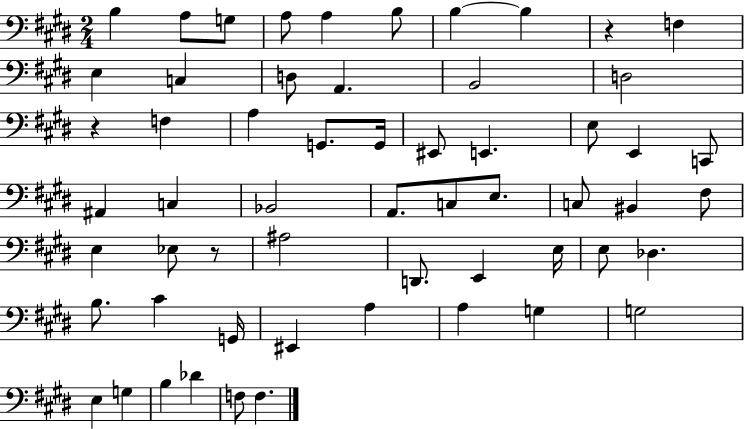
{
  \clef bass
  \numericTimeSignature
  \time 2/4
  \key e \major
  b4 a8 g8 | a8 a4 b8 | b4~ b4 | r4 f4 | \break e4 c4 | d8 a,4. | b,2 | d2 | \break r4 f4 | a4 g,8. g,16 | eis,8 e,4. | e8 e,4 c,8 | \break ais,4 c4 | bes,2 | a,8. c8 e8. | c8 bis,4 fis8 | \break e4 ees8 r8 | ais2 | d,8. e,4 e16 | e8 des4. | \break b8. cis'4 g,16 | eis,4 a4 | a4 g4 | g2 | \break e4 g4 | b4 des'4 | f8 f4. | \bar "|."
}